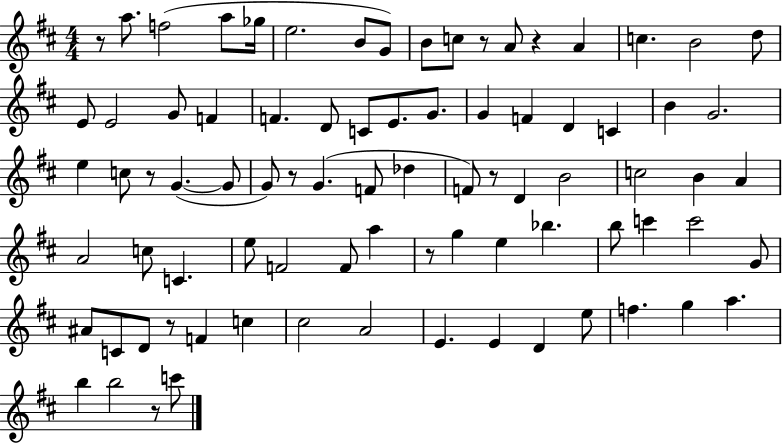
{
  \clef treble
  \numericTimeSignature
  \time 4/4
  \key d \major
  r8 a''8. f''2( a''8 ges''16 | e''2. b'8 g'8) | b'8 c''8 r8 a'8 r4 a'4 | c''4. b'2 d''8 | \break e'8 e'2 g'8 f'4 | f'4. d'8 c'8 e'8. g'8. | g'4 f'4 d'4 c'4 | b'4 g'2. | \break e''4 c''8 r8 g'4.~( g'8 | g'8) r8 g'4.( f'8 des''4 | f'8) r8 d'4 b'2 | c''2 b'4 a'4 | \break a'2 c''8 c'4. | e''8 f'2 f'8 a''4 | r8 g''4 e''4 bes''4. | b''8 c'''4 c'''2 g'8 | \break ais'8 c'8 d'8 r8 f'4 c''4 | cis''2 a'2 | e'4. e'4 d'4 e''8 | f''4. g''4 a''4. | \break b''4 b''2 r8 c'''8 | \bar "|."
}